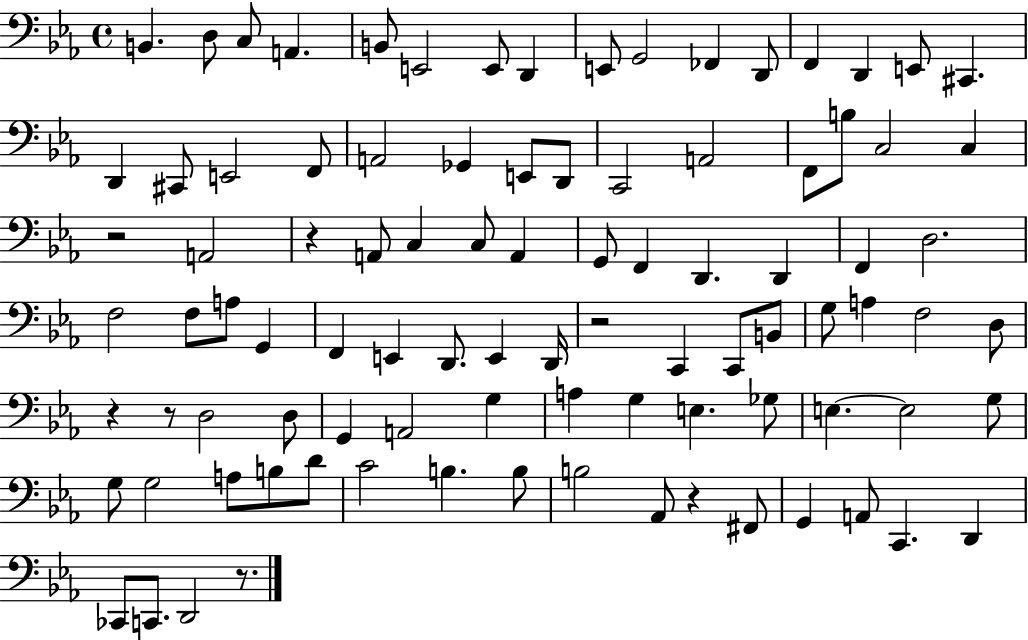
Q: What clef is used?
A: bass